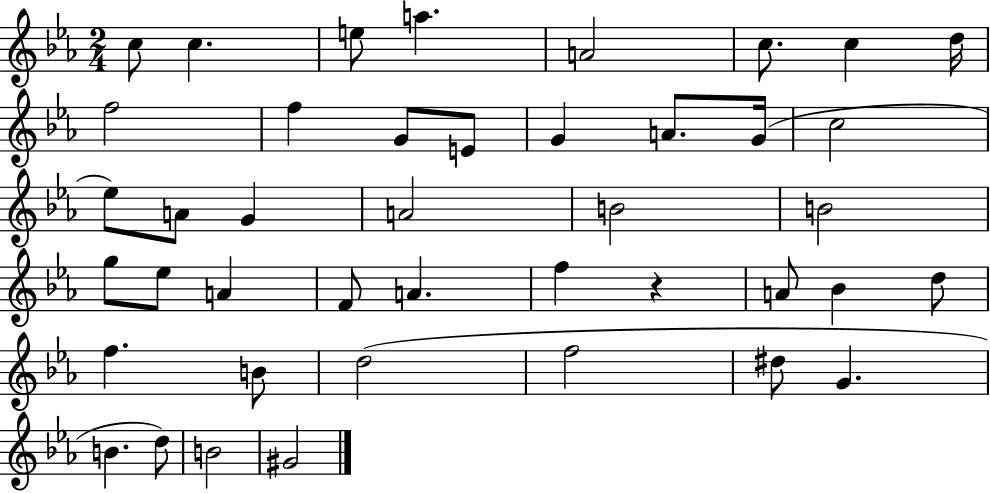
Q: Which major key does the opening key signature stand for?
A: Eb major